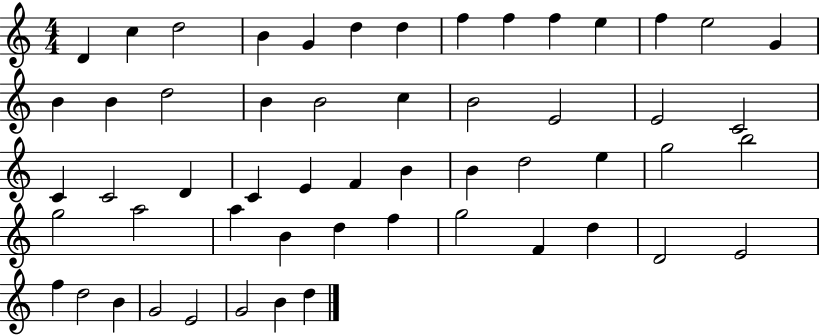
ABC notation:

X:1
T:
M:4/4
L:1/8
K:C
D2 c2 d4 | B2 G2 d2 d2 | f2 f2 f2 e2 | f2 e4 G2 |
B2 B2 d4 | B2 B4 c2 | B4 E4 | E4 C4 |
C2 C4 D2 | C2 E2 F2 B2 | B2 d4 e2 | g4 b4 |
g4 a4 | a2 B2 d2 f2 | g4 F2 d2 | D4 E4 |
f2 d4 B2 | G4 E4 | G4 B2 d2 |]